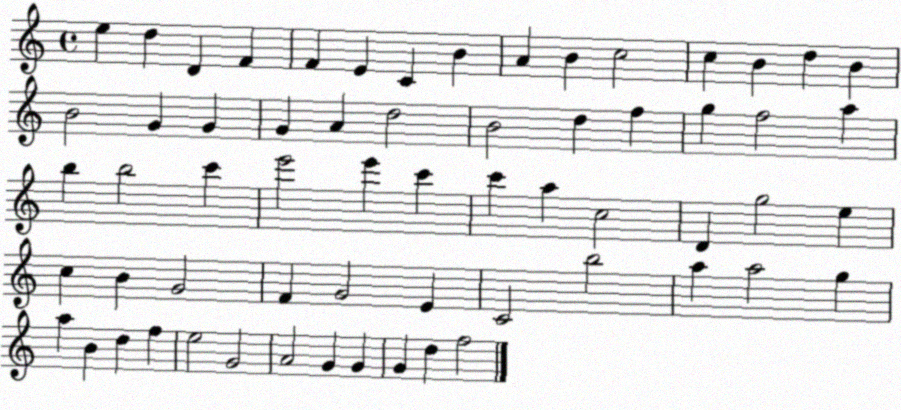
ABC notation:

X:1
T:
M:C
L:1/8
K:C
e2 d2 D2 F2 | F2 E2 C2 B2 | A2 B2 c4 | c2 B2 d2 B2 |
B4 G2 G2 | G2 A2 d4 | B4 d2 f2 | g2 f4 a2 |
b2 b4 c'2 | e'4 e'2 c'2 | c'2 a2 c4 | D2 g4 e2 |
c2 B2 G4 | F2 G4 E2 | C4 b4 | a2 a4 g2 |
a2 B2 d2 f2 | e4 G4 | A4 G2 G2 | G2 d2 f4 |]